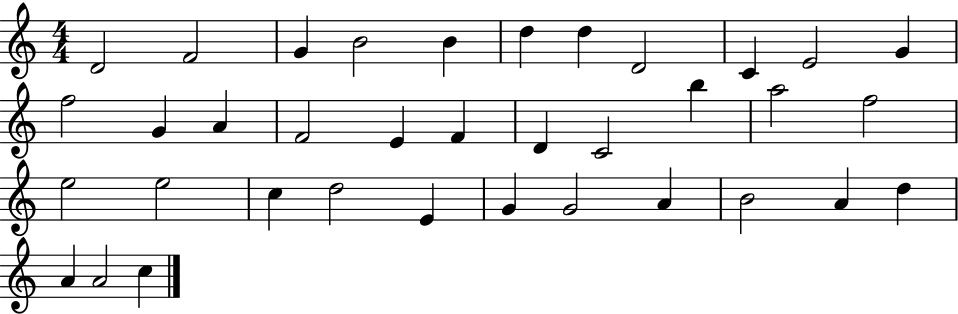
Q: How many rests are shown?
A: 0